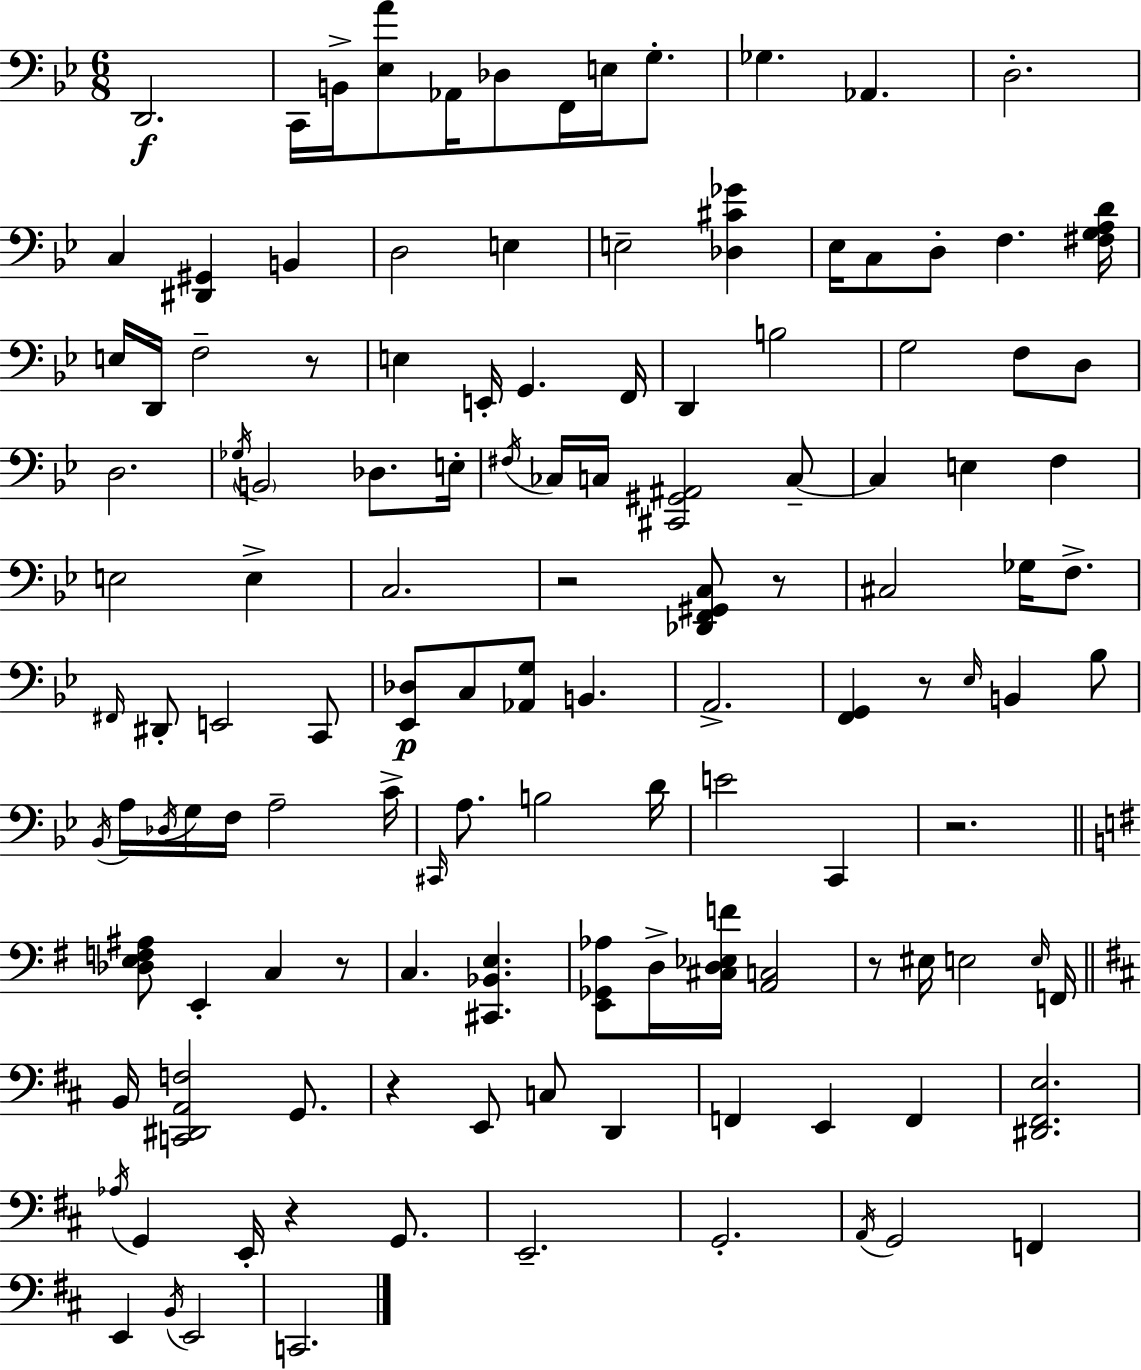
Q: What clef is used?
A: bass